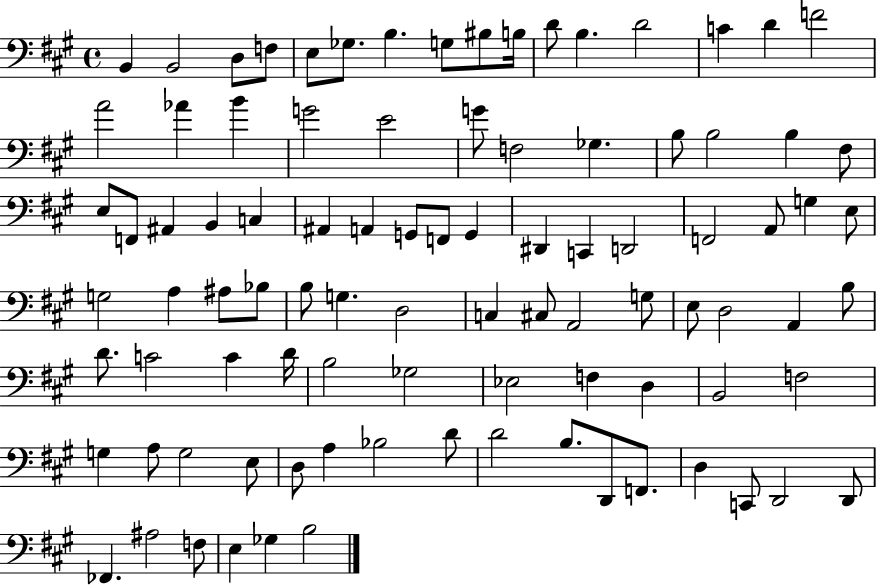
B2/q B2/h D3/e F3/e E3/e Gb3/e. B3/q. G3/e B#3/e B3/s D4/e B3/q. D4/h C4/q D4/q F4/h A4/h Ab4/q B4/q G4/h E4/h G4/e F3/h Gb3/q. B3/e B3/h B3/q F#3/e E3/e F2/e A#2/q B2/q C3/q A#2/q A2/q G2/e F2/e G2/q D#2/q C2/q D2/h F2/h A2/e G3/q E3/e G3/h A3/q A#3/e Bb3/e B3/e G3/q. D3/h C3/q C#3/e A2/h G3/e E3/e D3/h A2/q B3/e D4/e. C4/h C4/q D4/s B3/h Gb3/h Eb3/h F3/q D3/q B2/h F3/h G3/q A3/e G3/h E3/e D3/e A3/q Bb3/h D4/e D4/h B3/e. D2/e F2/e. D3/q C2/e D2/h D2/e Fb2/q. A#3/h F3/e E3/q Gb3/q B3/h